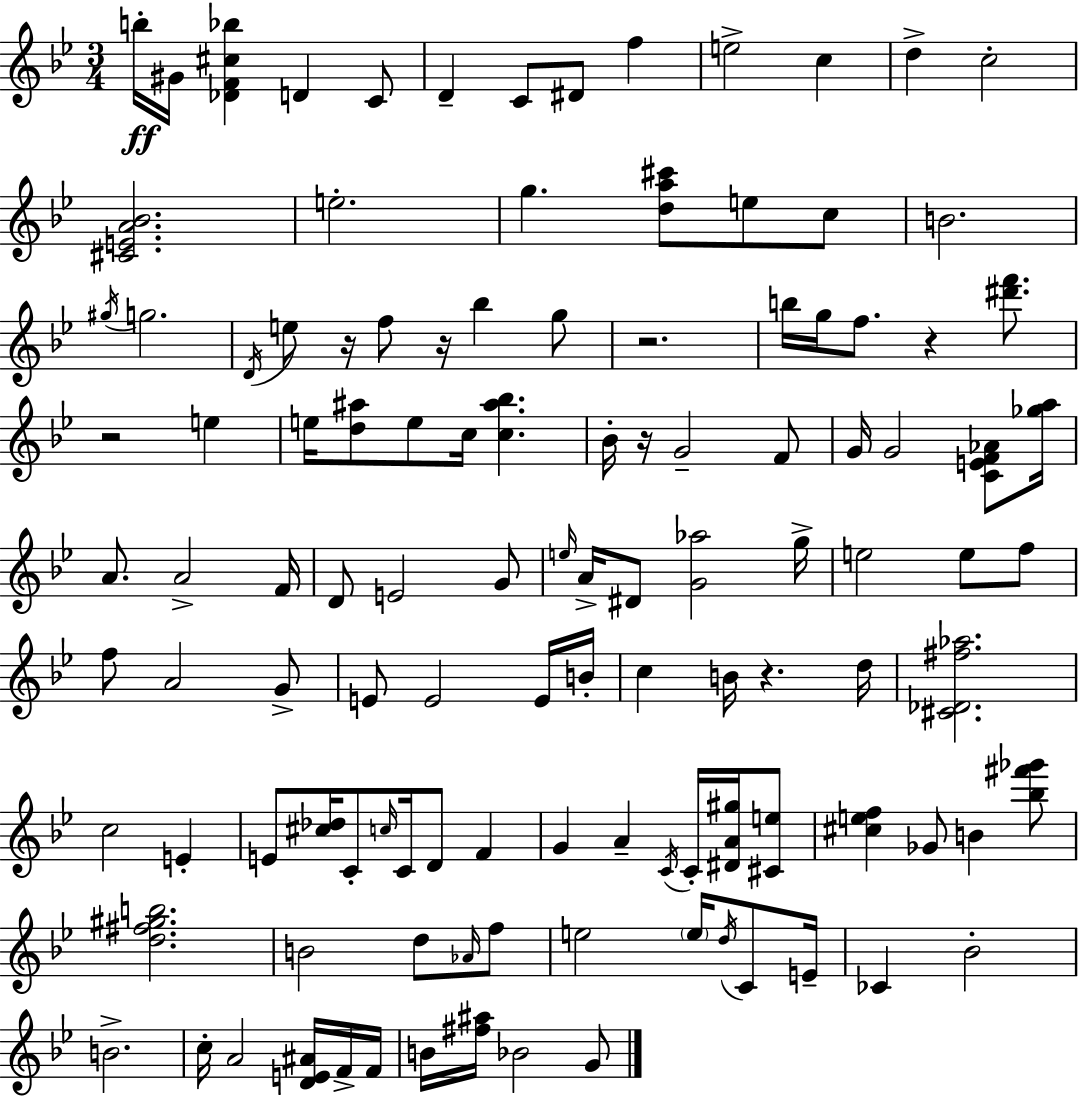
B5/s G#4/s [Db4,F4,C#5,Bb5]/q D4/q C4/e D4/q C4/e D#4/e F5/q E5/h C5/q D5/q C5/h [C#4,E4,A4,Bb4]/h. E5/h. G5/q. [D5,A5,C#6]/e E5/e C5/e B4/h. {G#5/s} G5/h. {D4/s} E5/e R/s F5/e R/s Bb5/q G5/e R/h. B5/s G5/s F5/e. R/q [D#6,F6]/e. R/h E5/q E5/s [D5,A#5]/e E5/e C5/s [C5,A#5,Bb5]/q. Bb4/s R/s G4/h F4/e G4/s G4/h [C4,E4,F4,Ab4]/e [Gb5,A5]/s A4/e. A4/h F4/s D4/e E4/h G4/e {E5/s} A4/s D#4/e [G4,Ab5]/h G5/s E5/h E5/e F5/e F5/e A4/h G4/e E4/e E4/h E4/s B4/s C5/q B4/s R/q. D5/s [C#4,Db4,F#5,Ab5]/h. C5/h E4/q E4/e [C#5,Db5]/s C4/e {C5/s} C4/s D4/e F4/q G4/q A4/q {C4/s} C4/s [D#4,A4,G#5]/s [C#4,E5]/e [C#5,E5,F5]/q Gb4/e B4/q [Bb5,F#6,Gb6]/e [D5,F#5,G#5,B5]/h. B4/h D5/e {Ab4/s} F5/e E5/h E5/s {D5/s} C4/e E4/s Cb4/q Bb4/h B4/h. C5/s A4/h [D4,E4,A#4]/s F4/s F4/s B4/s [F#5,A#5]/s Bb4/h G4/e